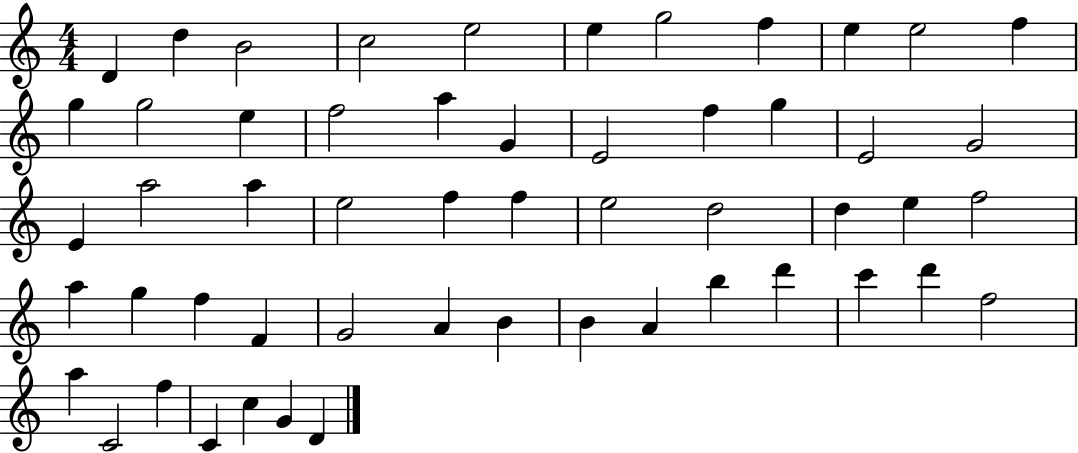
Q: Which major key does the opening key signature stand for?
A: C major